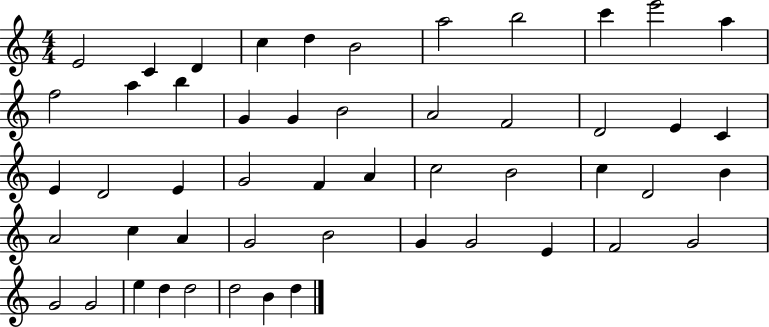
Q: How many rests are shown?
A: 0